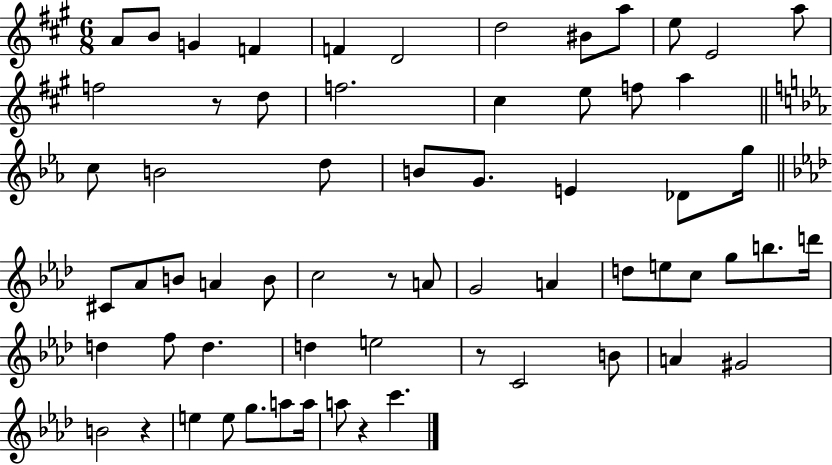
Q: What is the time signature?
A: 6/8